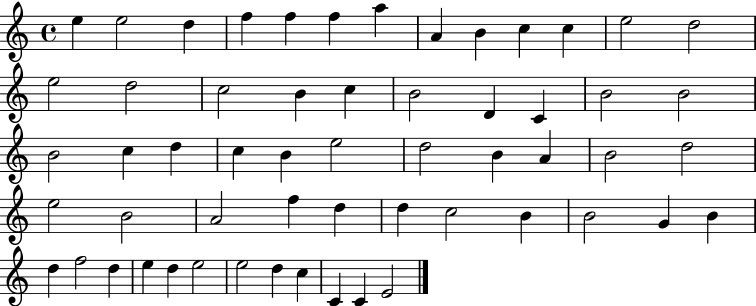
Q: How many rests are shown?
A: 0